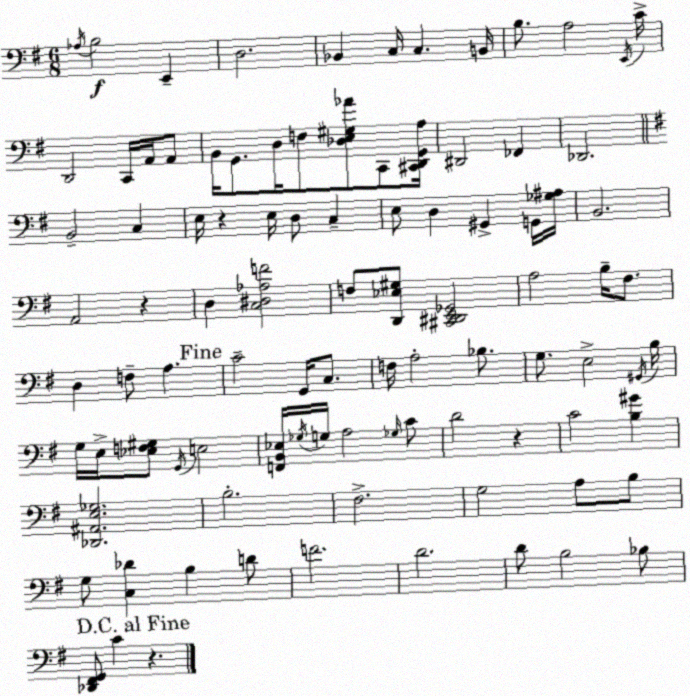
X:1
T:
M:6/8
L:1/8
K:G clef=bass
{/_A,/2} !f!B,4 !tenuto!E,,2 | D,6 | _B,,2 C,/2 C,3 =B,,/2 | B,3/2 A,4 {/E,,/2} !accent!C/2 |
D,,4 C,,/2 A,,/2 A,, | B,,/2 G,,3/2 D,/2 =F, [_D,E,^G,_A] C,, [^C,,=D,,=G,,=A,]/2 | ^D,,4 _F,,2 | _D,,6 ||
K:G clef=bass
!tenuto!B,,4 C,2 | E,/2 z2 E,/2 D, !tenuto!C,2 | E, D,2 !accent!^G,,2 =G,,/2 [_G,^A,]/2 | B,,6 |
A,,4 z2 | D,2 [C,^D,_A,=F]4 | =F, [D,,_E,^G,] [^C,,^D,,=E,,_G,,]4 | A,4 !tenuto!B,/2 F,3/2 |
D,2 !tenuto!=F, A,3 "^Fine"| !tenuto!C4 G,,/2 C,3/2 | =F,/2 .A,4 _B,3/2 | G,3/2 !accent!E,4 {/^G,,/2} B,/2 |
G,/2 !accent!E,/2 [_E,=F,^G,] {/=G,,/2} =E,4 | [=F,,B,,_E,]/2 {/_G,/2} =G,/2 A,4 {_G,/2} C | D4 z2 | C4 [B,^G]2 |
[_D,,^A,,E,_G,]6 | .B,6 | !accent!F,6 | G,4 A, B, |
G, [C,_D]2 B,2 =D | =F6 | D6 | D B,4 _B, |
[_D,,F,,G,,] C2 z3 "^D.C. al Fine"|]